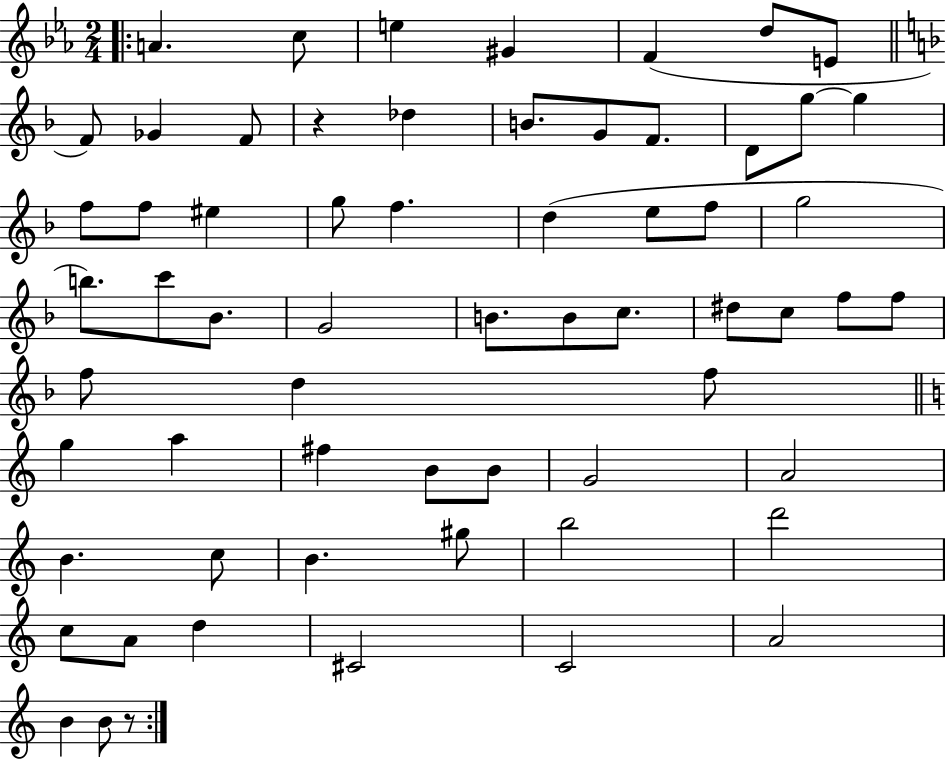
A4/q. C5/e E5/q G#4/q F4/q D5/e E4/e F4/e Gb4/q F4/e R/q Db5/q B4/e. G4/e F4/e. D4/e G5/e G5/q F5/e F5/e E#5/q G5/e F5/q. D5/q E5/e F5/e G5/h B5/e. C6/e Bb4/e. G4/h B4/e. B4/e C5/e. D#5/e C5/e F5/e F5/e F5/e D5/q F5/e G5/q A5/q F#5/q B4/e B4/e G4/h A4/h B4/q. C5/e B4/q. G#5/e B5/h D6/h C5/e A4/e D5/q C#4/h C4/h A4/h B4/q B4/e R/e